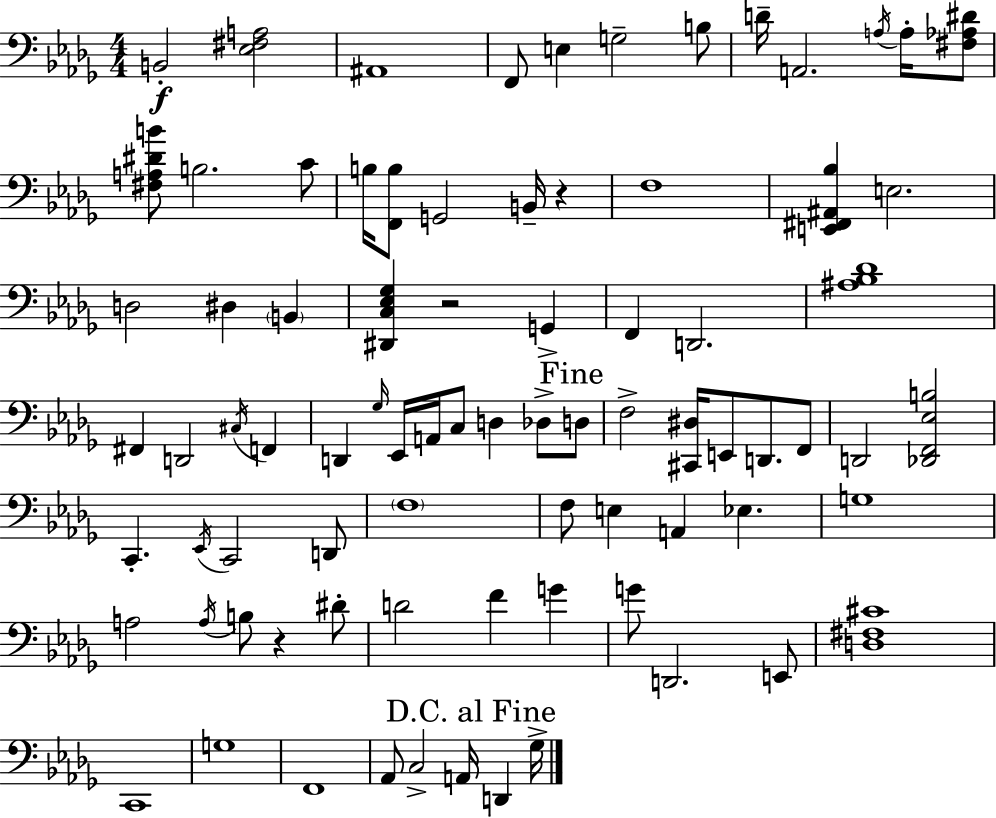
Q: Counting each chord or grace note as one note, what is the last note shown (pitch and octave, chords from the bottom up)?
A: Gb3